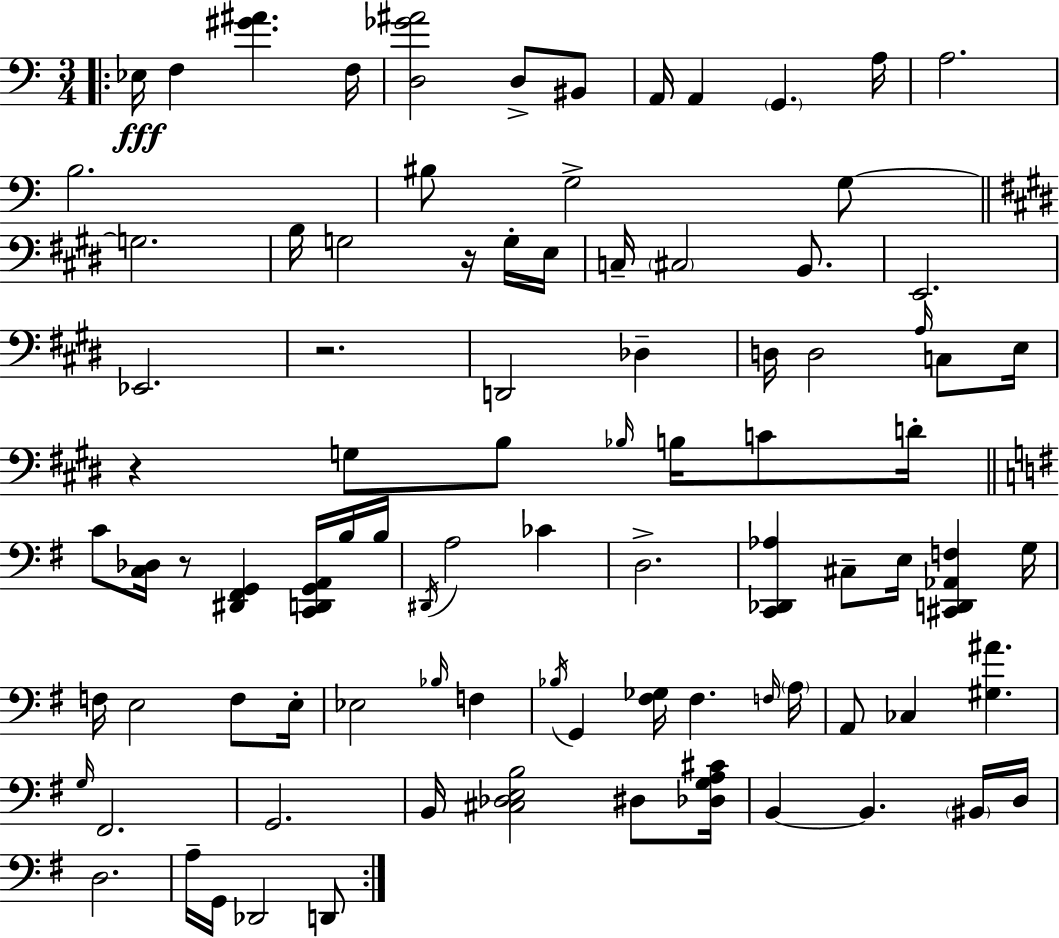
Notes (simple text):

Eb3/s F3/q [G#4,A#4]/q. F3/s [D3,Gb4,A#4]/h D3/e B#2/e A2/s A2/q G2/q. A3/s A3/h. B3/h. B#3/e G3/h G3/e G3/h. B3/s G3/h R/s G3/s E3/s C3/s C#3/h B2/e. E2/h. Eb2/h. R/h. D2/h Db3/q D3/s D3/h {A3/s} C3/e E3/s R/q G3/e B3/e {Bb3/s} B3/s C4/e D4/s C4/e [C3,Db3]/s R/e [D#2,F#2,G2]/q [C2,D2,G2,A2]/s B3/s B3/s {D#2/s} A3/h Cb4/q D3/h. [C2,Db2,Ab3]/q C#3/e E3/s [C#2,D2,Ab2,F3]/q G3/s F3/s E3/h F3/e E3/s Eb3/h {Bb3/s} F3/q {Bb3/s} G2/q [F#3,Gb3]/s F#3/q. {F3/s} A3/s A2/e Cb3/q [G#3,A#4]/q. {G3/s} F#2/h. G2/h. B2/s [C#3,Db3,E3,B3]/h D#3/e [Db3,G3,A3,C#4]/s B2/q B2/q. B#2/s D3/s D3/h. A3/s G2/s Db2/h D2/e